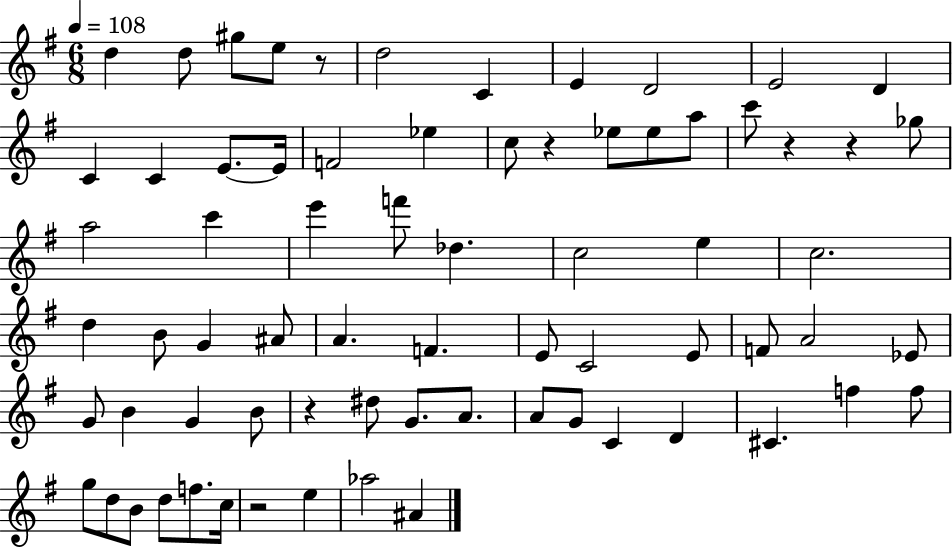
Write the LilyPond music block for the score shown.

{
  \clef treble
  \numericTimeSignature
  \time 6/8
  \key g \major
  \tempo 4 = 108
  d''4 d''8 gis''8 e''8 r8 | d''2 c'4 | e'4 d'2 | e'2 d'4 | \break c'4 c'4 e'8.~ e'16 | f'2 ees''4 | c''8 r4 ees''8 ees''8 a''8 | c'''8 r4 r4 ges''8 | \break a''2 c'''4 | e'''4 f'''8 des''4. | c''2 e''4 | c''2. | \break d''4 b'8 g'4 ais'8 | a'4. f'4. | e'8 c'2 e'8 | f'8 a'2 ees'8 | \break g'8 b'4 g'4 b'8 | r4 dis''8 g'8. a'8. | a'8 g'8 c'4 d'4 | cis'4. f''4 f''8 | \break g''8 d''8 b'8 d''8 f''8. c''16 | r2 e''4 | aes''2 ais'4 | \bar "|."
}